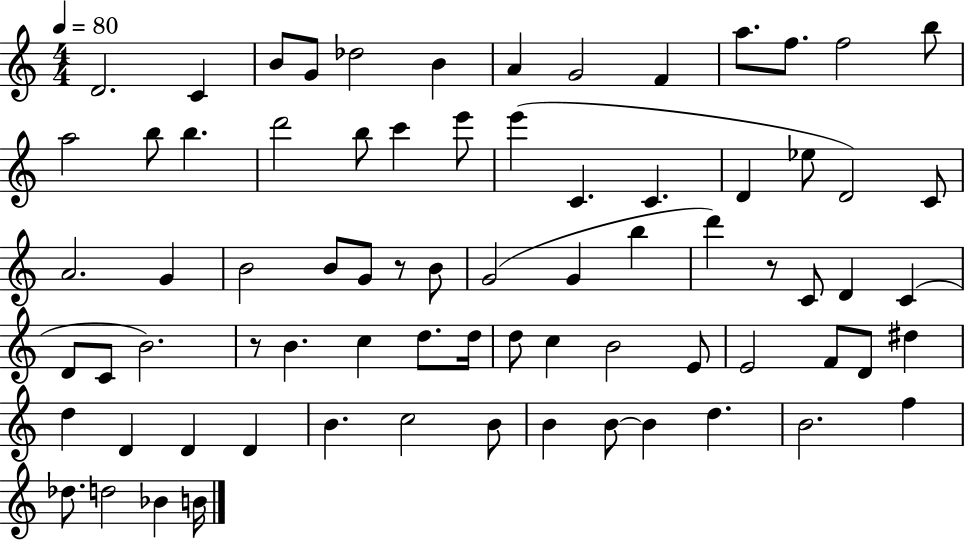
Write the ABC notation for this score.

X:1
T:
M:4/4
L:1/8
Q:1/4=80
K:C
D6 C2 | B G _d4 B2 | A2 G4 F2 | a3/2 f3/2 f4 b |
a4 b b3 | d'4 b c'2 e' | (e'2 C3 C3 | D2 _e D4) C |
A6 G2 | B4 B G z B | (G4 G2 b2 | d'2) z C D2 (C2 |
D C B6) | z B3 c2 d3/2 d/2 | d c2 B4 E | E4 F D ^d2 |
d2 D2 D2 D2 | B3 c4 B | B2 B- B2 d3 | B6 f2 |
_d3/2 =d4 _B2 =B/2 |]